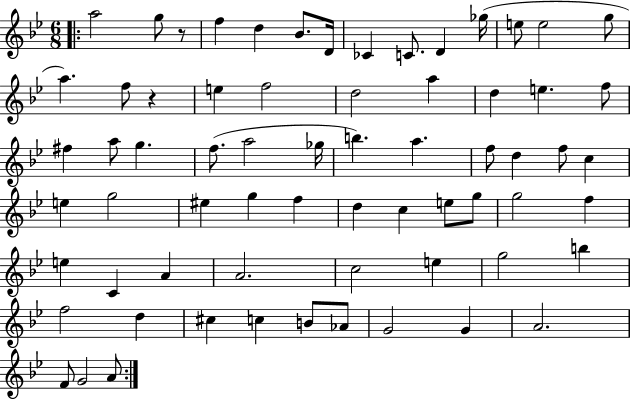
{
  \clef treble
  \numericTimeSignature
  \time 6/8
  \key bes \major
  \repeat volta 2 { \bar ".|:" a''2 g''8 r8 | f''4 d''4 bes'8. d'16 | ces'4 c'8. d'4 ges''16( | e''8 e''2 g''8 | \break a''4.) f''8 r4 | e''4 f''2 | d''2 a''4 | d''4 e''4. f''8 | \break fis''4 a''8 g''4. | f''8.( a''2 ges''16 | b''4.) a''4. | f''8 d''4 f''8 c''4 | \break e''4 g''2 | eis''4 g''4 f''4 | d''4 c''4 e''8 g''8 | g''2 f''4 | \break e''4 c'4 a'4 | a'2. | c''2 e''4 | g''2 b''4 | \break f''2 d''4 | cis''4 c''4 b'8 aes'8 | g'2 g'4 | a'2. | \break f'8 g'2 a'8 | }
}